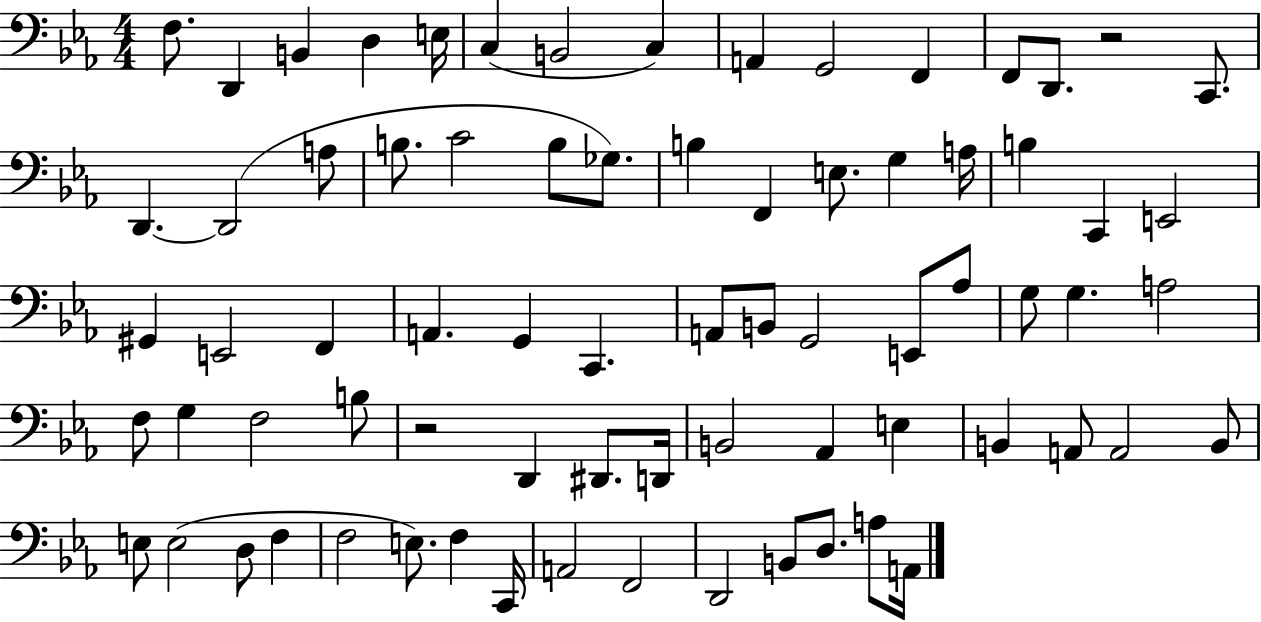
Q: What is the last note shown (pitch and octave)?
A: A2